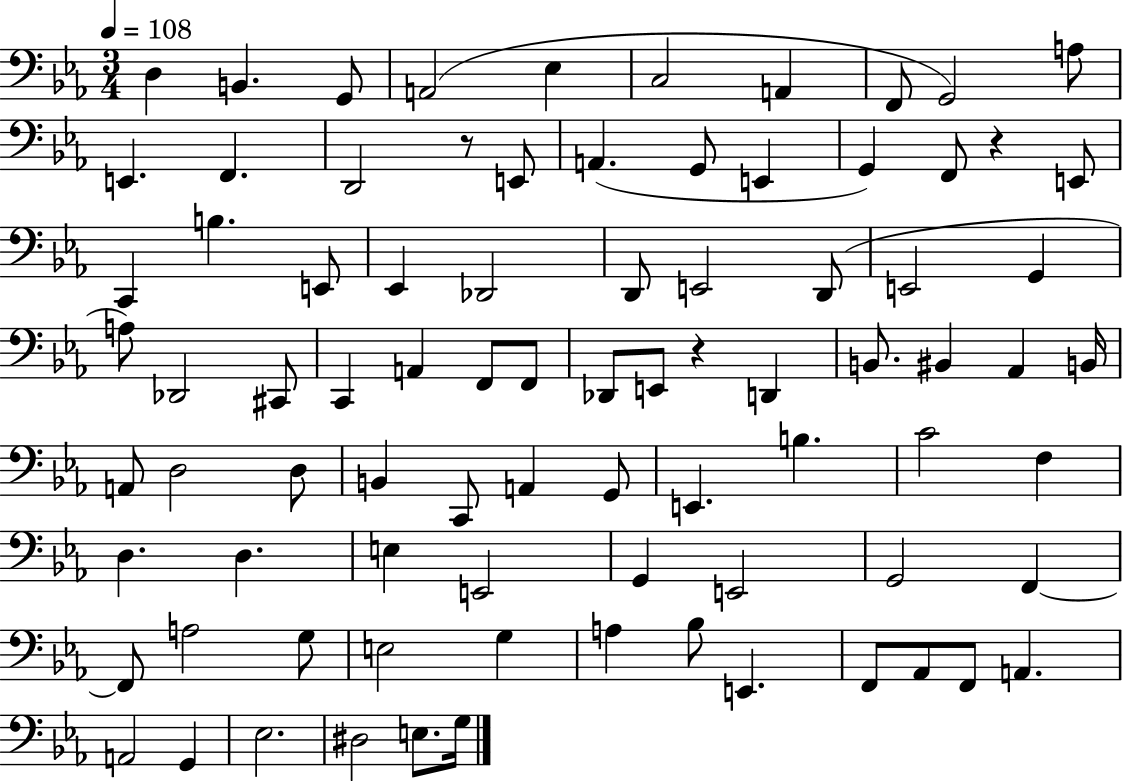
D3/q B2/q. G2/e A2/h Eb3/q C3/h A2/q F2/e G2/h A3/e E2/q. F2/q. D2/h R/e E2/e A2/q. G2/e E2/q G2/q F2/e R/q E2/e C2/q B3/q. E2/e Eb2/q Db2/h D2/e E2/h D2/e E2/h G2/q A3/e Db2/h C#2/e C2/q A2/q F2/e F2/e Db2/e E2/e R/q D2/q B2/e. B#2/q Ab2/q B2/s A2/e D3/h D3/e B2/q C2/e A2/q G2/e E2/q. B3/q. C4/h F3/q D3/q. D3/q. E3/q E2/h G2/q E2/h G2/h F2/q F2/e A3/h G3/e E3/h G3/q A3/q Bb3/e E2/q. F2/e Ab2/e F2/e A2/q. A2/h G2/q Eb3/h. D#3/h E3/e. G3/s